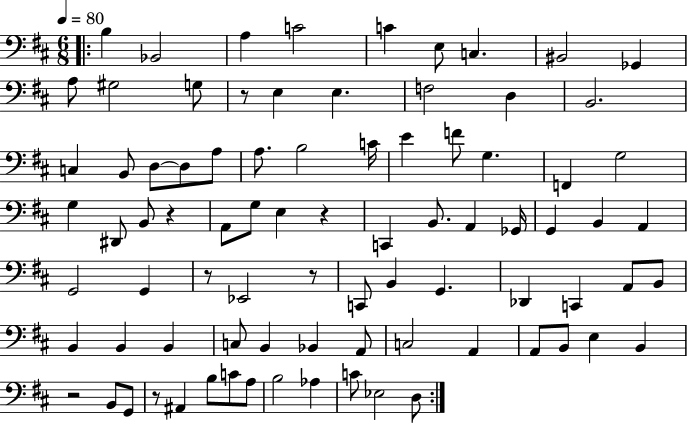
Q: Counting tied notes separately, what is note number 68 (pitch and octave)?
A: G2